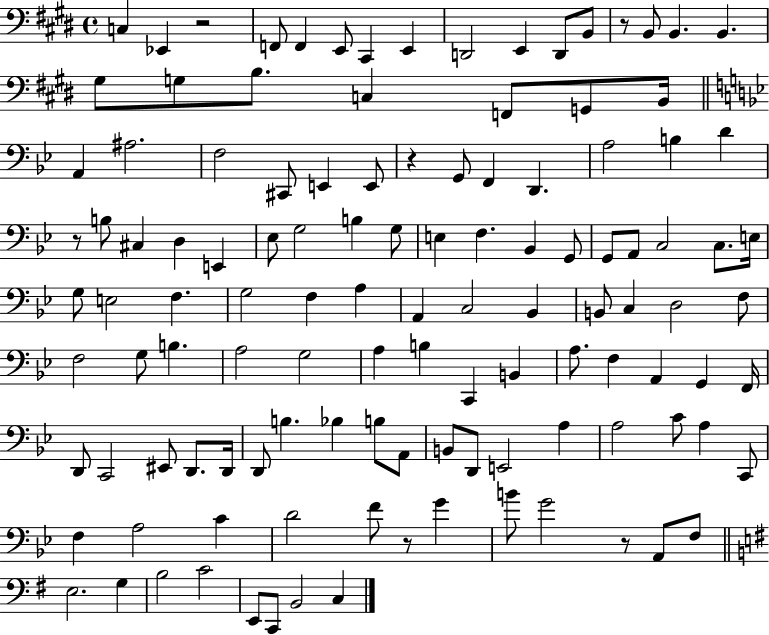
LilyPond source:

{
  \clef bass
  \time 4/4
  \defaultTimeSignature
  \key e \major
  c4 ees,4 r2 | f,8 f,4 e,8 cis,4 e,4 | d,2 e,4 d,8 b,8 | r8 b,8 b,4. b,4. | \break gis8 g8 b8. c4 f,8 g,8 b,16 | \bar "||" \break \key g \minor a,4 ais2. | f2 cis,8 e,4 e,8 | r4 g,8 f,4 d,4. | a2 b4 d'4 | \break r8 b8 cis4 d4 e,4 | ees8 g2 b4 g8 | e4 f4. bes,4 g,8 | g,8 a,8 c2 c8. e16 | \break g8 e2 f4. | g2 f4 a4 | a,4 c2 bes,4 | b,8 c4 d2 f8 | \break f2 g8 b4. | a2 g2 | a4 b4 c,4 b,4 | a8. f4 a,4 g,4 f,16 | \break d,8 c,2 eis,8 d,8. d,16 | d,8 b4. bes4 b8 a,8 | b,8 d,8 e,2 a4 | a2 c'8 a4 c,8 | \break f4 a2 c'4 | d'2 f'8 r8 g'4 | b'8 g'2 r8 a,8 f8 | \bar "||" \break \key e \minor e2. g4 | b2 c'2 | e,8 c,8 b,2 c4 | \bar "|."
}